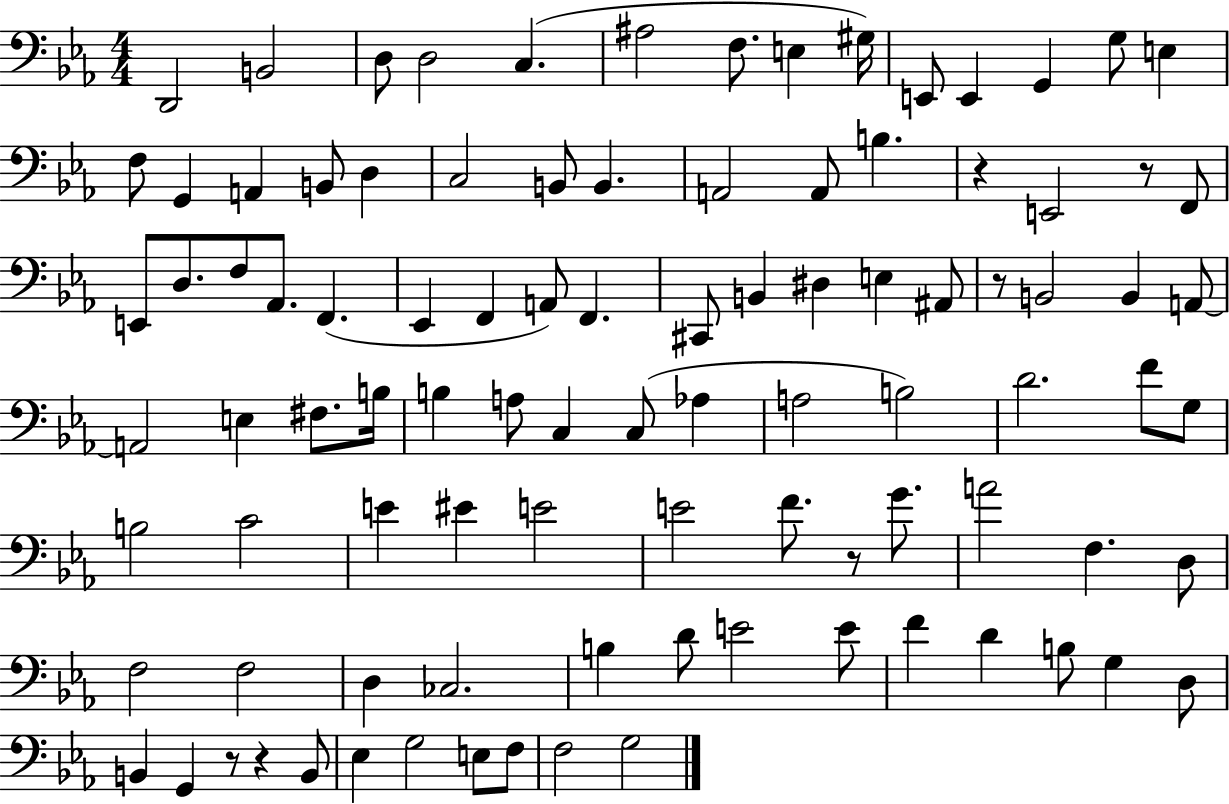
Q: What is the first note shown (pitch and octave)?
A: D2